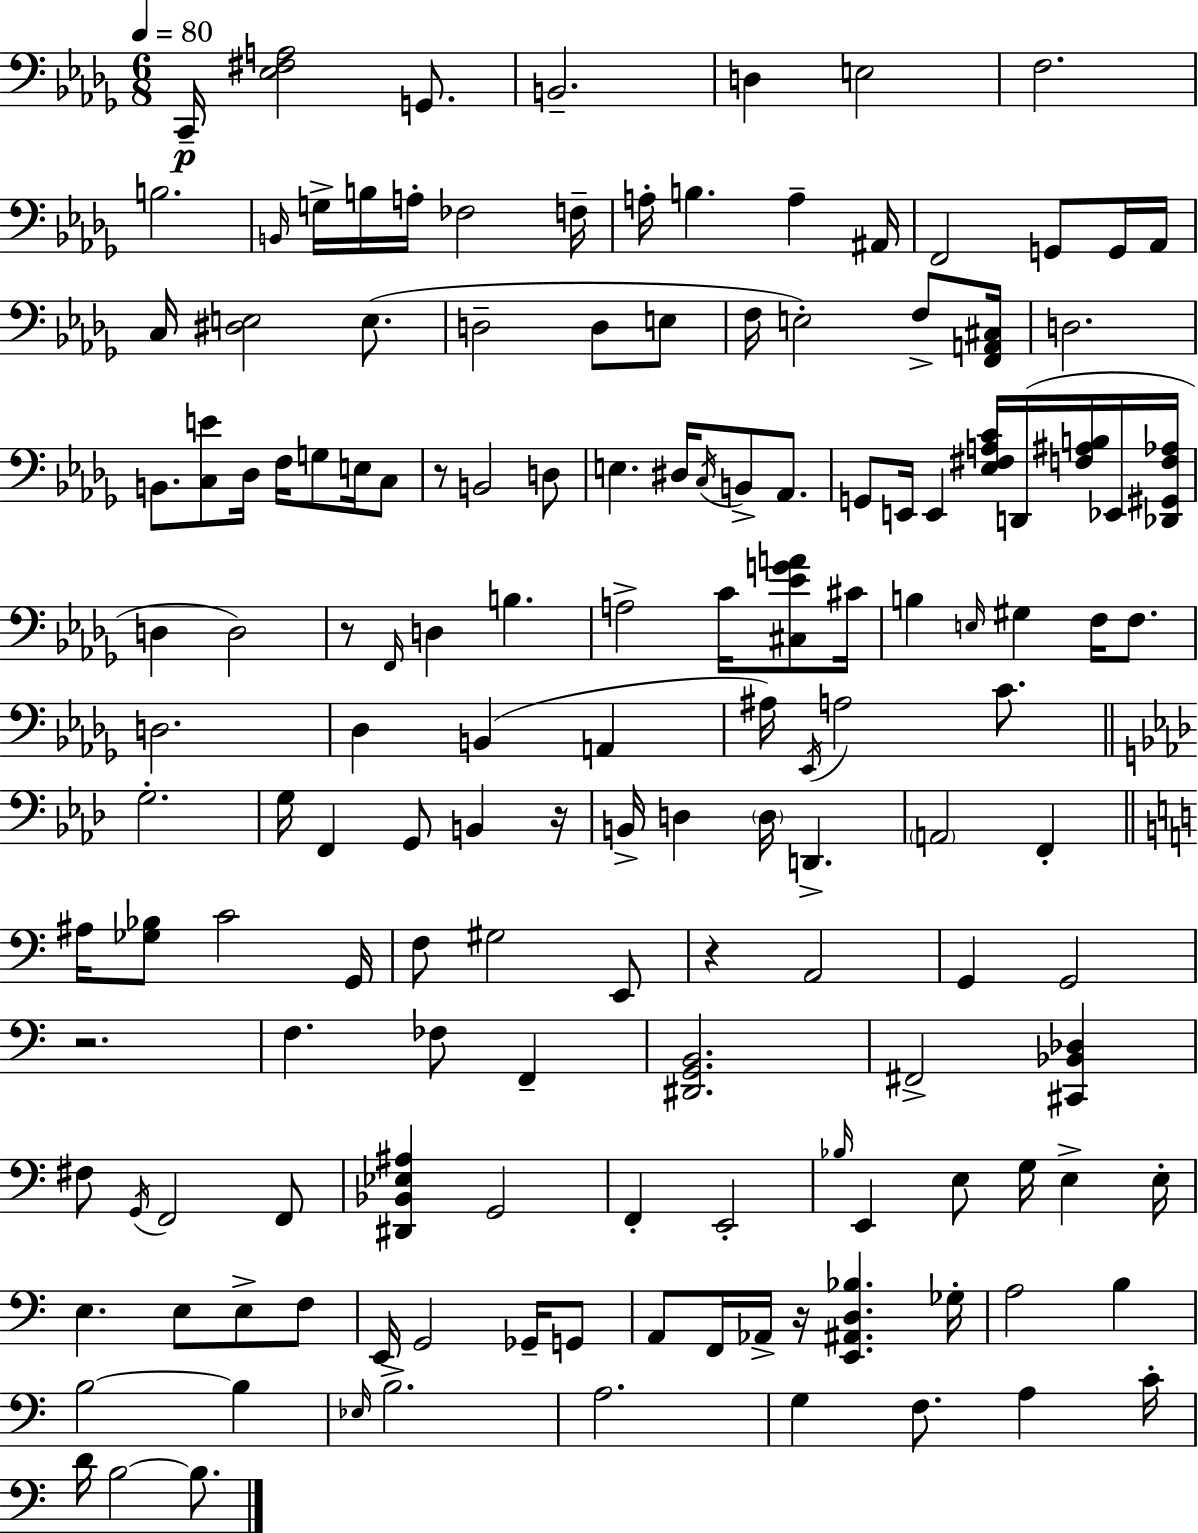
X:1
T:
M:6/8
L:1/8
Q:1/4=80
K:Bbm clef=bass
!p!!tenuto!C,,/2 [E,^F,=A,]4 =G,,3/2 | !tenuto!=B,,6 | =D,2 =E,4 | F,6 |
=B,6 | {=B,,/2} !accent!=G,/2 =B,/2 .=A,/2 _F,4 !tenuto!=F,/2 | .=A,/2 =B,3 !tenuto!=A,2 ^A,,/2 | F,,4 =G,, =G,,/2 A,,/2 |
C,/2 [^D,=E,]4 (=E,3/2 | !tenuto!=D,4 =D, =E, | F,/2 .=E,4) !accent!F, [F,,=A,,^C,]/2 | =D,6 |
=B,,3/2 [C,=E] D,/2 F,/2 =G, =E,/2 C, | z =B,,4 =D, | =E,3 ^D,/2 {/C,/2} !accent!=B,, A,,3/2 | =G,, =E,,/2 =E,,2 [_E,^F,=A,C]/2 (=D,,/2 [=F,^A,=B,]/2 _E,,/2 [_D,,^G,,=F,_A,]/2 |
=D,2 =D,4) | z {F,,/2} =D,2 =B,3 | !accent!=A,4 C/2 [^C,E=G=A] ^C/2 | =B,2 {=E,/2} ^G,2 F,/2 F,3/2 |
=D,6 | D,2 (=B,,2 =A,,2 | ^A,/2) {/E,,/2} =A,4 C3/2 ||
K:Fm clef=bass
.G,6 | G,/2 F,,2 G,, =B,,2 z/2 | !accent!=B,,/2 =D,2 =D,/2 !accent!=D,,3 | =A,,4 .F,,2 ||
K:C clef=bass
^A,/2 [_G,_B,] C4 =G,,/2 | F, ^G,4 E,, | z2 A,,4 | G,,2 G,,4 |
z6 | F,3 _F, !tenuto!=F,,2 | [^D,,G,,B,,]6 | !accent!^F,,4 [^C,,_B,,_D,]2 |
^F, {/G,,/2} =F,,4 =F,, | [^D,,_B,,_E,^A,]2 G,,4 | .F,,2 .E,,4 | {_B,/2} E,,2 E, G,/2 !accent!E,2 .E,/2 |
E,3 E, !accent!E, F, | E,,/2 G,,4 !tenuto!_G,,/2 =G,, | A,, F,,/2 !accent!_A,,/2 z/2 [E,,^A,,D,_B,]3 ._G,/2 | A,4 B,2 |
B,4- B,2 | {_E,/2} !accent!B,6 | A,6 | G,2 F,3/2 A,2 .C/2 |
D/2 B,4- B,3/2 |]